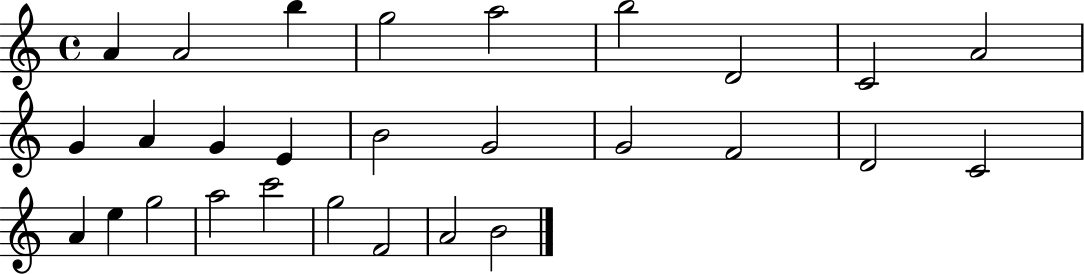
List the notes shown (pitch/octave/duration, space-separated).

A4/q A4/h B5/q G5/h A5/h B5/h D4/h C4/h A4/h G4/q A4/q G4/q E4/q B4/h G4/h G4/h F4/h D4/h C4/h A4/q E5/q G5/h A5/h C6/h G5/h F4/h A4/h B4/h